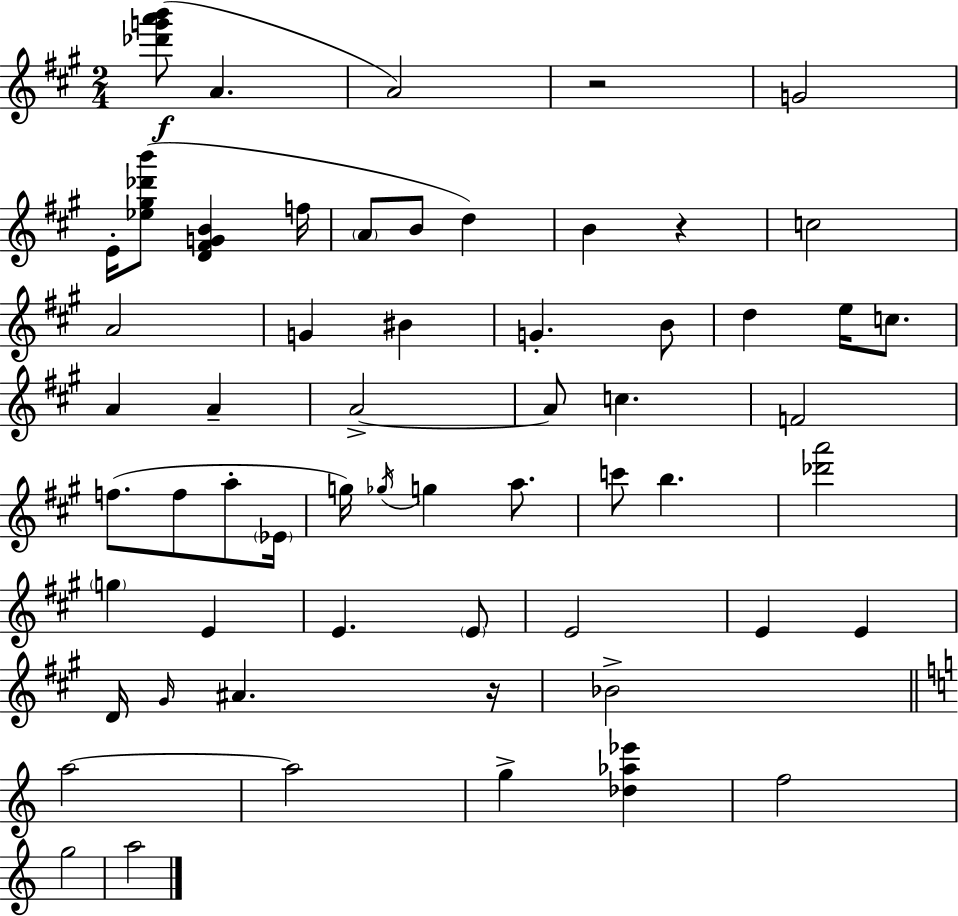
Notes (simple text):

[Db6,G6,A6,B6]/e A4/q. A4/h R/h G4/h E4/s [Eb5,G#5,Db6,B6]/e [D4,F#4,G4,B4]/q F5/s A4/e B4/e D5/q B4/q R/q C5/h A4/h G4/q B#4/q G4/q. B4/e D5/q E5/s C5/e. A4/q A4/q A4/h A4/e C5/q. F4/h F5/e. F5/e A5/e Eb4/s G5/s {Gb5/s} G5/q A5/e. C6/e B5/q. [Db6,A6]/h G5/q E4/q E4/q. E4/e E4/h E4/q E4/q D4/s {G#4/s} A#4/q. R/s Bb4/h A5/h A5/h G5/q [Db5,Ab5,Eb6]/q F5/h G5/h A5/h